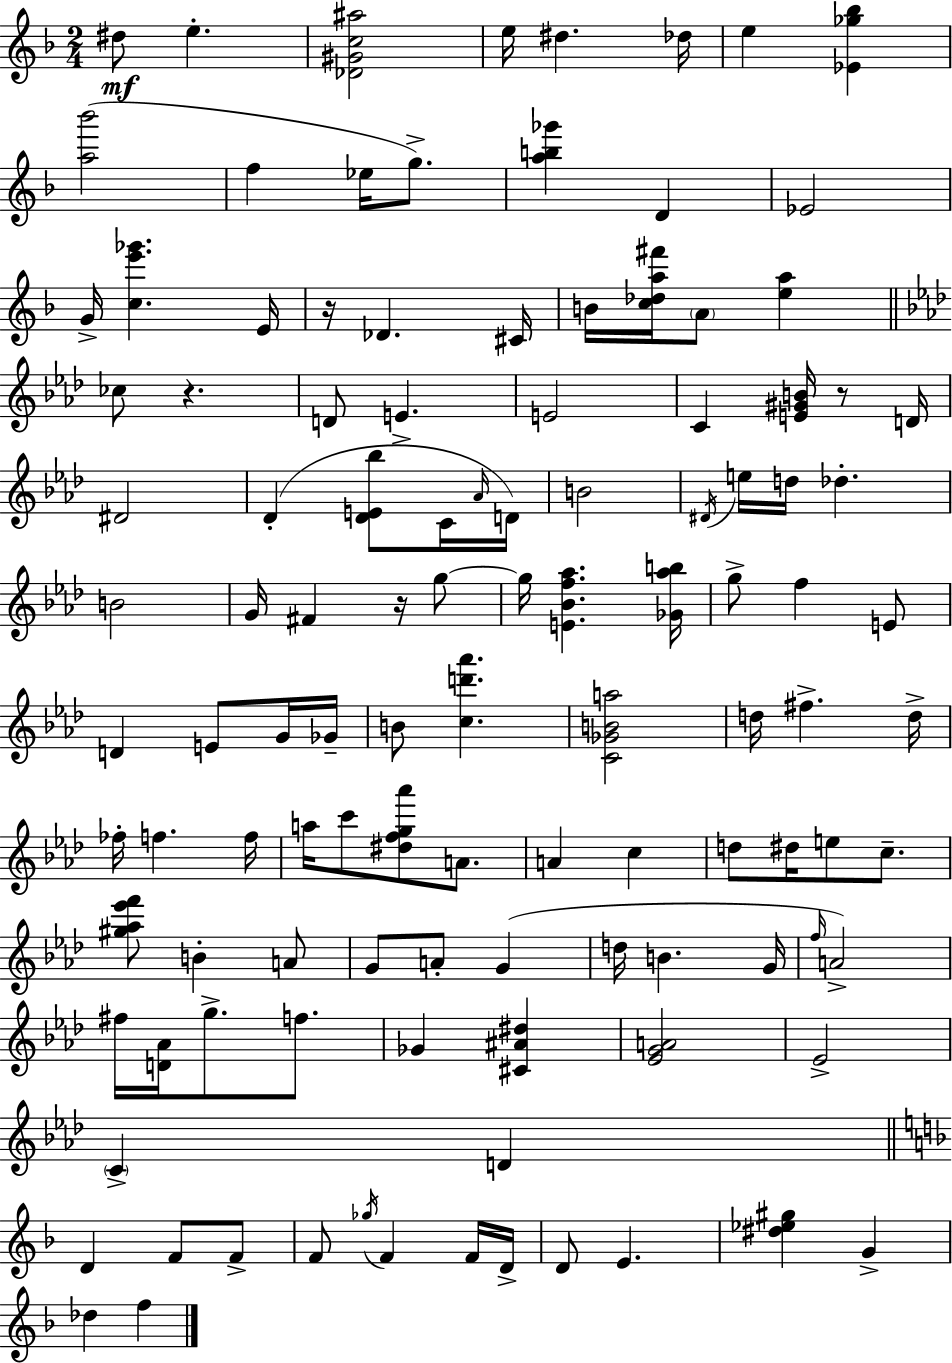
X:1
T:
M:2/4
L:1/8
K:Dm
!mf!^d .e3 | [_D^Gc^a]4 | e/2 ^d3 _d/2 | e2 [_E_gb]2 |
([ab']4 | f2 _e/2 !accent!g3/2) | [a=b_g']2 D2 | _E4 |
!accent!G/2 [ce'_g']3 E/2 | z/2 _D3 ^C/2 | =B/2 [c_da^f']/2 A [ea]2 ||
K:Ab
_c z3 | =D !accent!=E3 | =E4 | C2 [=E^G=B]/2 z =D/2 |
^D4 | (.D2 [D=Eb] C/2 {A/2} =D/2) | =B4 | {/^D/2} =e/2 =d/2 ._d3 |
=B4 | G/2 ^F2 z/2 g- | g/2 [=EBfa]3 [_Ga=b]/2 | !accent!g f2 =E |
=D2 =E G/2 !tenuto!_G/2 | =B [c=d'a']3 | [C_G=B=a]4 | =d/2 !accent!^f3 !accent!=d/2 |
._f/2 =f3 =f/2 | =a/2 c' [^dfg_a'] =A3/2 | =A2 c2 | =d ^d/2 =e !tenuto!c3/2 |
[^gae'f'] .=B2 =A | G .=A (G2 | =d/2 =B3 G/2 | {f/2} !accent!=A4) |
^f/2 [=DA]/2 !accent!g3/2 =f3/2 | _G2 [^C^A^d]2 | [EG=A]4 | !accent!E4 |
!accent!C2 =D2 ||
K:F
D2 F !accent!F | F {/_g/2} F2 F/2 !accent!D/2 | D E3 | [^d_e^g]2 !accent!=G2 |
_d2 f2 |]